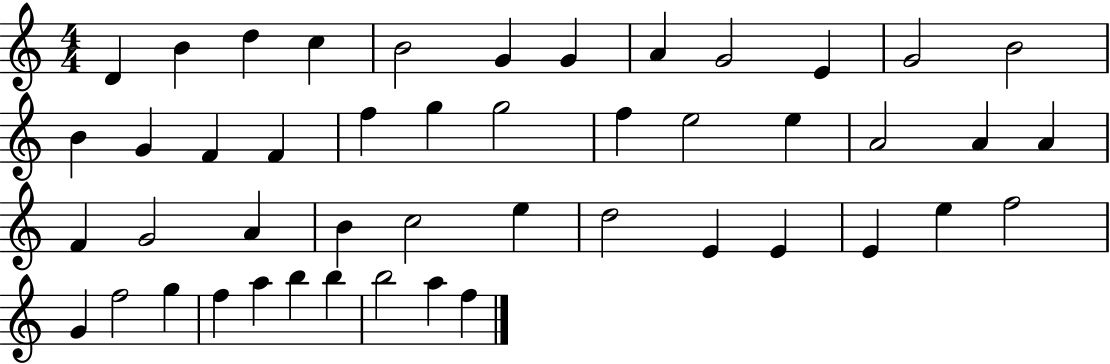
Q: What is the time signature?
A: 4/4